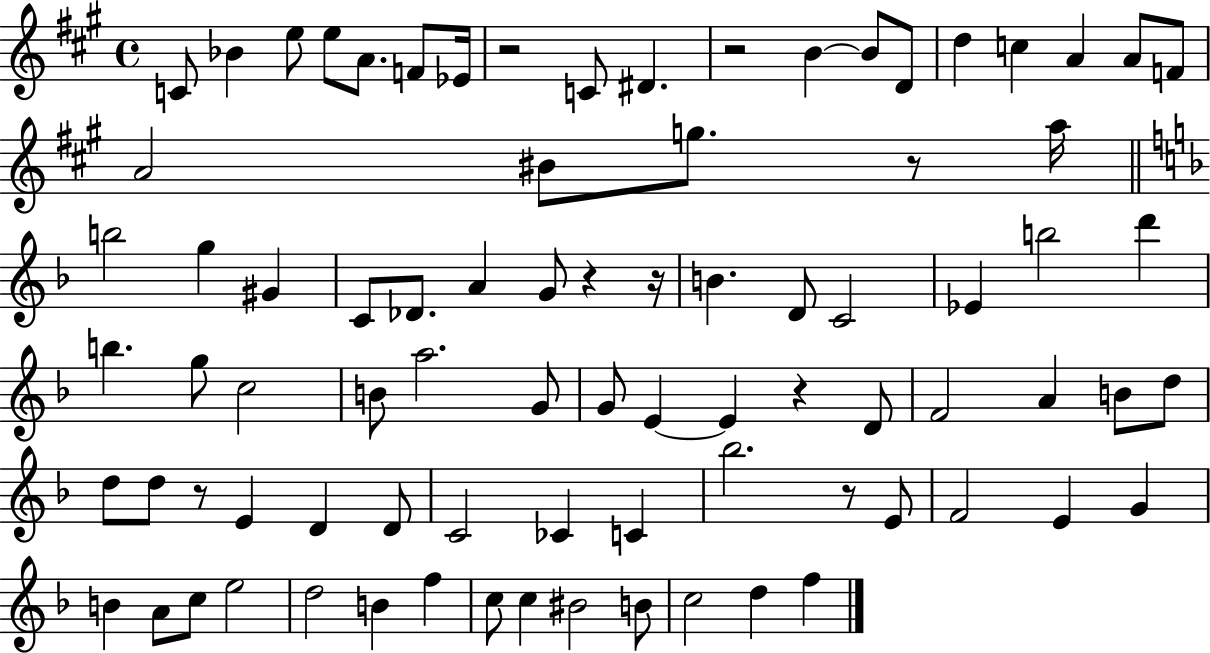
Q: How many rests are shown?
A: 8